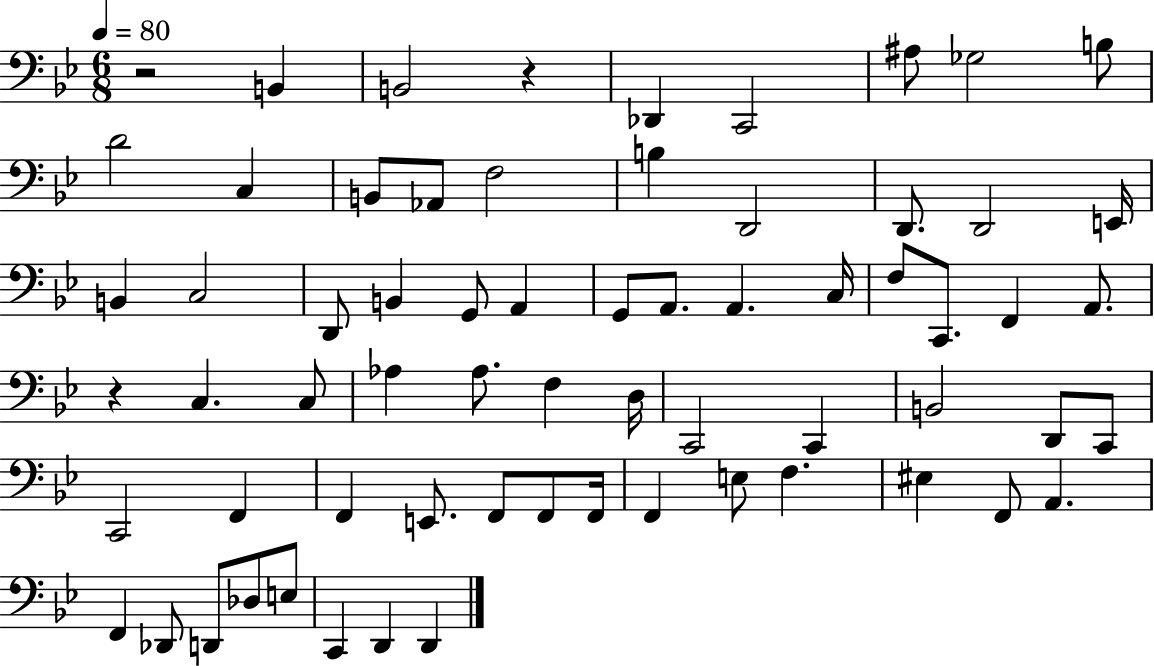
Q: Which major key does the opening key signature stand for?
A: Bb major